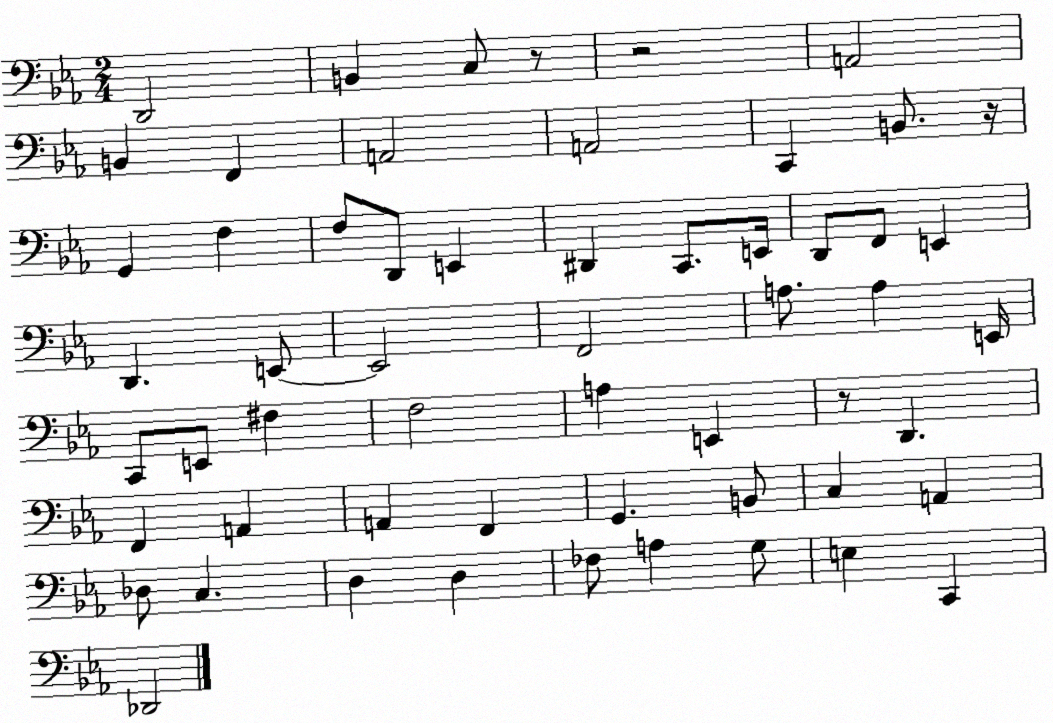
X:1
T:
M:2/4
L:1/8
K:Eb clef=bass
D,,4 | =B,,2 C, z | z4 | =A,,4 |
=B,,2 F,,2 | =A,,4 | =A,,4 | C,,2 =B,,3/2 z/2 |
G,,2 F,2 | F, D,, =E,,2 | ^D,,2 C,,3/2 =E,,/2 | D,, F,, =E,,2 |
D,,3 =E,,- | =E,,4 | F,,4 | =A,3/2 =A,2 =E,,/2 |
C,, =E,, ^F,2 | F,4 | =A,2 =E,,2 | z D,,3 |
F,,2 =A,,2 | =A,,2 F,,2 | G,,3 =B,, | C,2 =A,,2 |
_D, C,3 | D,2 D,2 | _F, =A,2 G, | =E,2 C,,2 |
_D,,4 |]